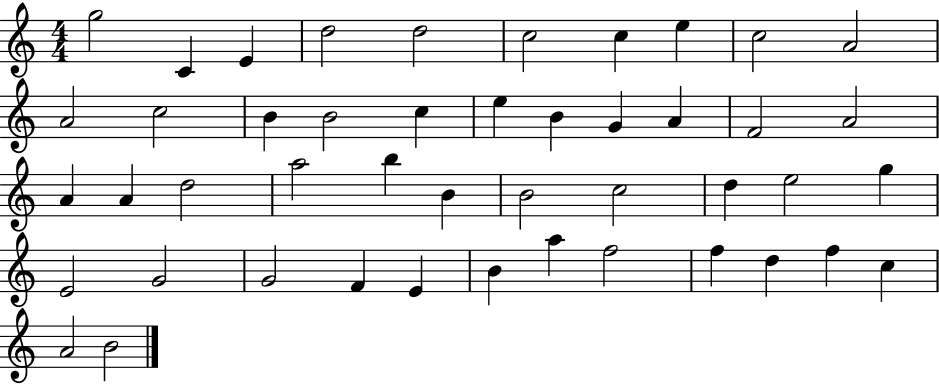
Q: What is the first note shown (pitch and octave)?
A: G5